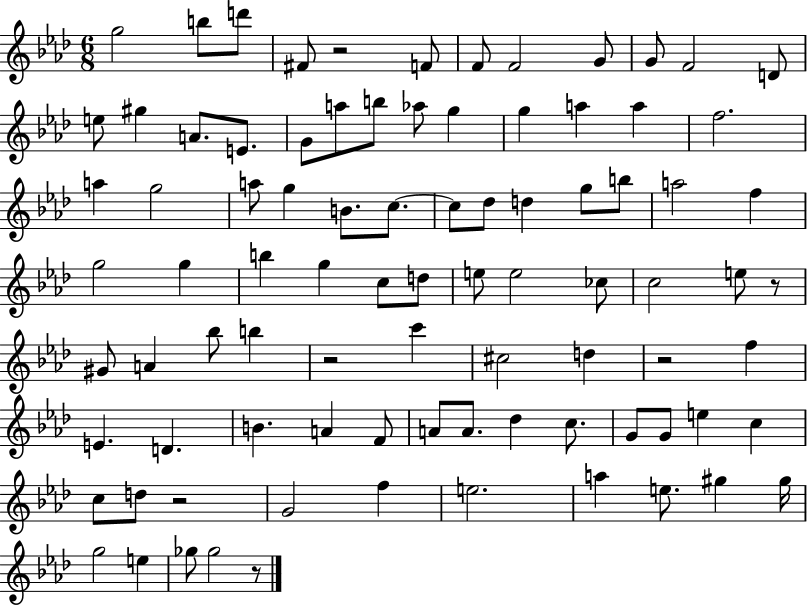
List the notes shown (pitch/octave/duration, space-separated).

G5/h B5/e D6/e F#4/e R/h F4/e F4/e F4/h G4/e G4/e F4/h D4/e E5/e G#5/q A4/e. E4/e. G4/e A5/e B5/e Ab5/e G5/q G5/q A5/q A5/q F5/h. A5/q G5/h A5/e G5/q B4/e. C5/e. C5/e Db5/e D5/q G5/e B5/e A5/h F5/q G5/h G5/q B5/q G5/q C5/e D5/e E5/e E5/h Cb5/e C5/h E5/e R/e G#4/e A4/q Bb5/e B5/q R/h C6/q C#5/h D5/q R/h F5/q E4/q. D4/q. B4/q. A4/q F4/e A4/e A4/e. Db5/q C5/e. G4/e G4/e E5/q C5/q C5/e D5/e R/h G4/h F5/q E5/h. A5/q E5/e. G#5/q G#5/s G5/h E5/q Gb5/e Gb5/h R/e